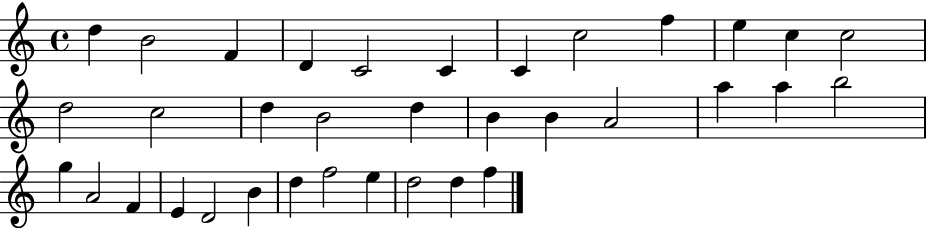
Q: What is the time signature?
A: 4/4